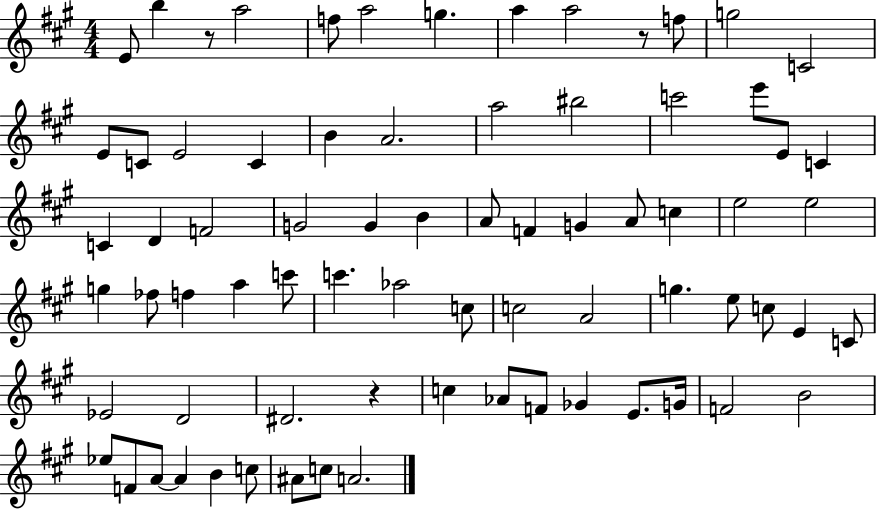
E4/e B5/q R/e A5/h F5/e A5/h G5/q. A5/q A5/h R/e F5/e G5/h C4/h E4/e C4/e E4/h C4/q B4/q A4/h. A5/h B#5/h C6/h E6/e E4/e C4/q C4/q D4/q F4/h G4/h G4/q B4/q A4/e F4/q G4/q A4/e C5/q E5/h E5/h G5/q Fb5/e F5/q A5/q C6/e C6/q. Ab5/h C5/e C5/h A4/h G5/q. E5/e C5/e E4/q C4/e Eb4/h D4/h D#4/h. R/q C5/q Ab4/e F4/e Gb4/q E4/e. G4/s F4/h B4/h Eb5/e F4/e A4/e A4/q B4/q C5/e A#4/e C5/e A4/h.